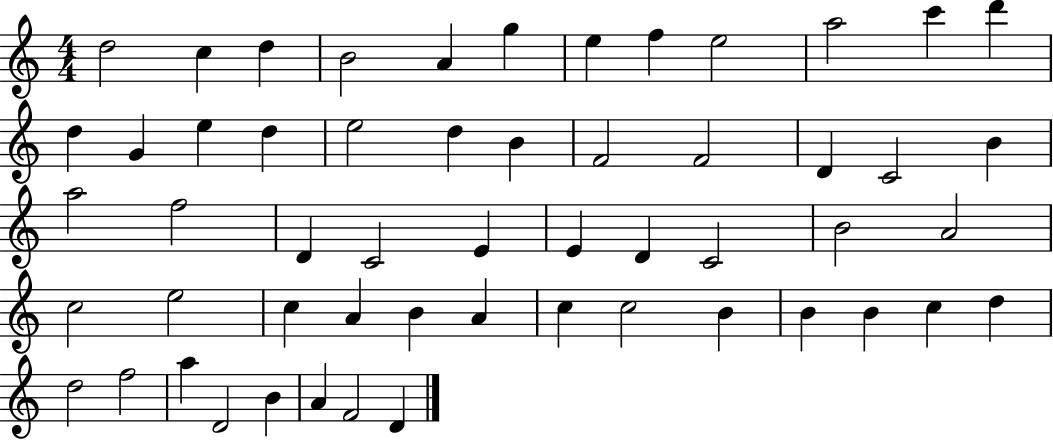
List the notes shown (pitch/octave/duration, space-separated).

D5/h C5/q D5/q B4/h A4/q G5/q E5/q F5/q E5/h A5/h C6/q D6/q D5/q G4/q E5/q D5/q E5/h D5/q B4/q F4/h F4/h D4/q C4/h B4/q A5/h F5/h D4/q C4/h E4/q E4/q D4/q C4/h B4/h A4/h C5/h E5/h C5/q A4/q B4/q A4/q C5/q C5/h B4/q B4/q B4/q C5/q D5/q D5/h F5/h A5/q D4/h B4/q A4/q F4/h D4/q